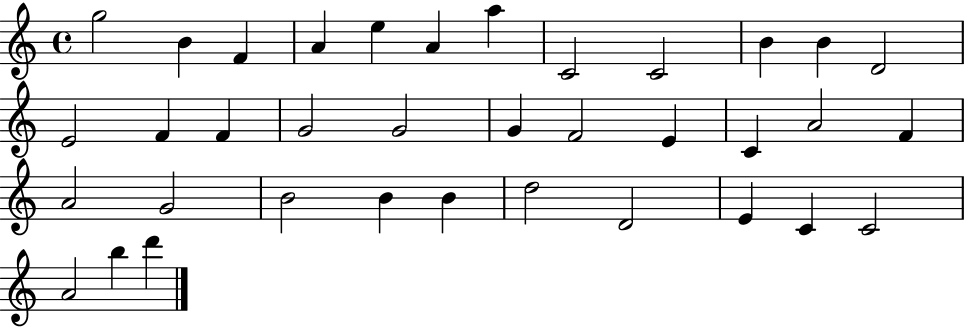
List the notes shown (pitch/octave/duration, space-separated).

G5/h B4/q F4/q A4/q E5/q A4/q A5/q C4/h C4/h B4/q B4/q D4/h E4/h F4/q F4/q G4/h G4/h G4/q F4/h E4/q C4/q A4/h F4/q A4/h G4/h B4/h B4/q B4/q D5/h D4/h E4/q C4/q C4/h A4/h B5/q D6/q